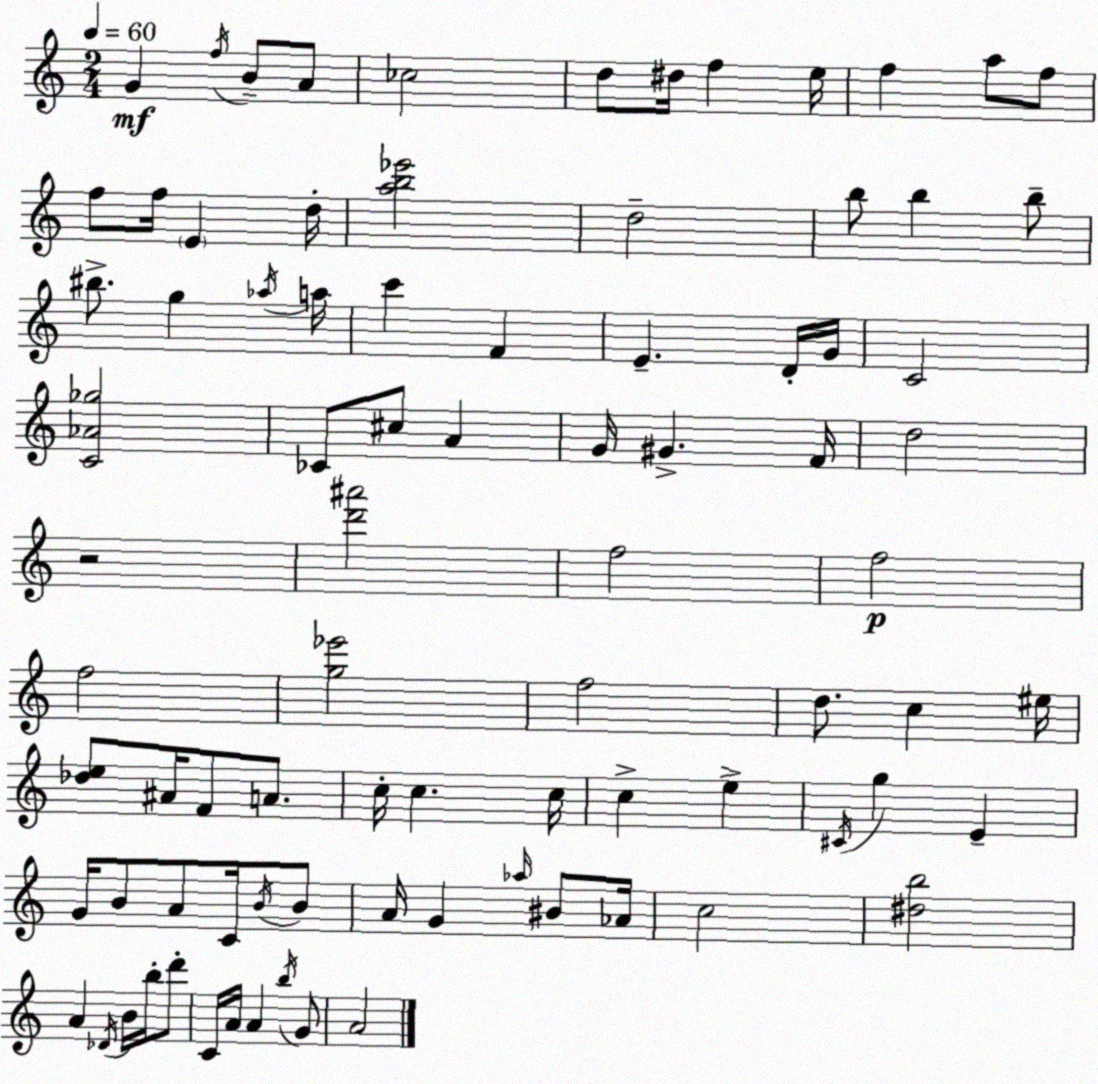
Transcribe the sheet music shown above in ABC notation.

X:1
T:
M:2/4
L:1/8
Q:1/4=60
K:Am
!mf!G2 {/f/2} !tenuto!B A | _c4 | d ^d/2 f2 e/2 | f2 a f |
f f/2 E2 .d/2 | [ab_e']4 | !tenuto!d4 | b b2 !tenuto!b |
!accent!^b3/2 g2 {/_a/2} =a/2 | c'2 F2 | !tenuto!E3 .D/2 G/2 | C4 |
[C_A_g]4 | _C ^c A2 | G/2 !accent!^G3 F/2 | d4 |
z4 | [d'^a']4 | f4 | !p!f4 |
f4 | [g_e']4 | f4 | d3/2 c2 ^e/2 |
[_de] ^A/2 F =A3/2 | .c/2 c3 c/2 | !accent!c2 !accent!e2 | {/^C/2} g2 !tenuto!E2 |
G/2 B A C/2 {/B/2} B | A/2 G2 {_a/2} ^B _A/2 | c4 | [^db]4 |
A2 {/_D/2} B/2 .b/2 .=d' | C/2 A/2 A2 {/b/2} G | A4 |]